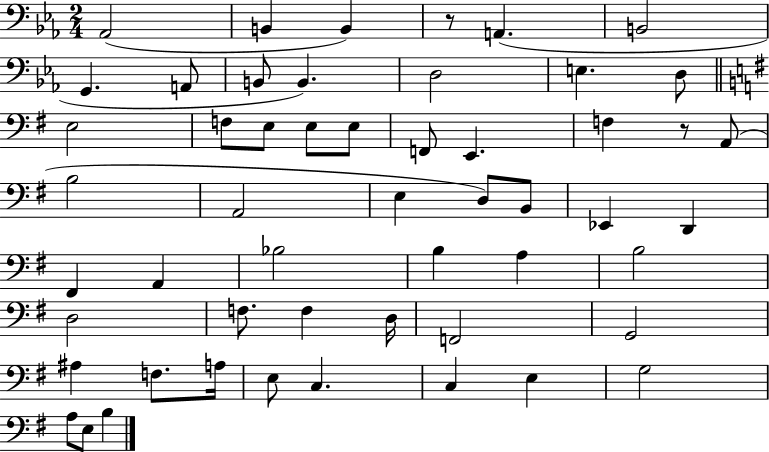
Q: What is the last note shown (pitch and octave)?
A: B3